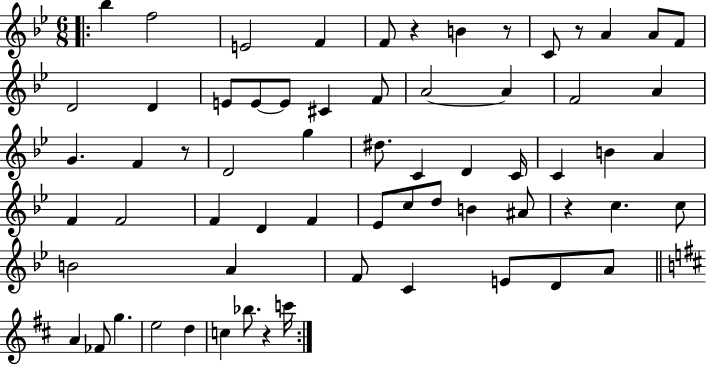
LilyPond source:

{
  \clef treble
  \numericTimeSignature
  \time 6/8
  \key bes \major
  \repeat volta 2 { \bar ".|:" bes''4 f''2 | e'2 f'4 | f'8 r4 b'4 r8 | c'8 r8 a'4 a'8 f'8 | \break d'2 d'4 | e'8 e'8~ e'8 cis'4 f'8 | a'2~ a'4 | f'2 a'4 | \break g'4. f'4 r8 | d'2 g''4 | dis''8. c'4 d'4 c'16 | c'4 b'4 a'4 | \break f'4 f'2 | f'4 d'4 f'4 | ees'8 c''8 d''8 b'4 ais'8 | r4 c''4. c''8 | \break b'2 a'4 | f'8 c'4 e'8 d'8 a'8 | \bar "||" \break \key d \major a'4 fes'8 g''4. | e''2 d''4 | c''4 bes''8. r4 c'''16 | }
}